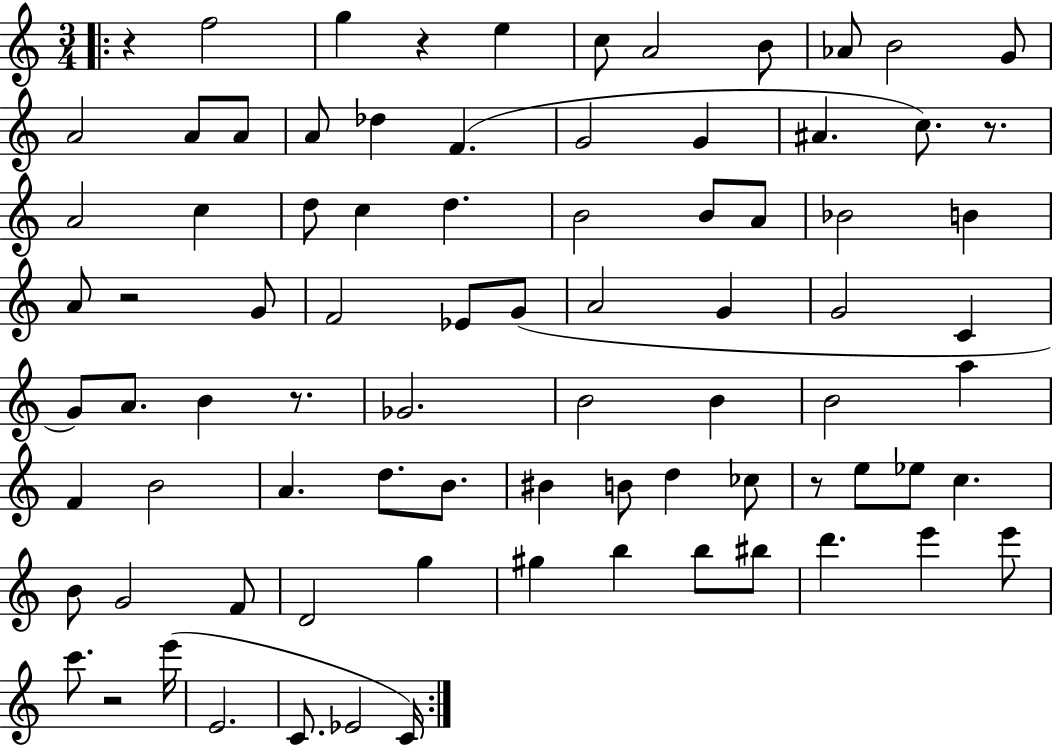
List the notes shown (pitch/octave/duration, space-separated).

R/q F5/h G5/q R/q E5/q C5/e A4/h B4/e Ab4/e B4/h G4/e A4/h A4/e A4/e A4/e Db5/q F4/q. G4/h G4/q A#4/q. C5/e. R/e. A4/h C5/q D5/e C5/q D5/q. B4/h B4/e A4/e Bb4/h B4/q A4/e R/h G4/e F4/h Eb4/e G4/e A4/h G4/q G4/h C4/q G4/e A4/e. B4/q R/e. Gb4/h. B4/h B4/q B4/h A5/q F4/q B4/h A4/q. D5/e. B4/e. B#4/q B4/e D5/q Cb5/e R/e E5/e Eb5/e C5/q. B4/e G4/h F4/e D4/h G5/q G#5/q B5/q B5/e B#5/e D6/q. E6/q E6/e C6/e. R/h E6/s E4/h. C4/e. Eb4/h C4/s